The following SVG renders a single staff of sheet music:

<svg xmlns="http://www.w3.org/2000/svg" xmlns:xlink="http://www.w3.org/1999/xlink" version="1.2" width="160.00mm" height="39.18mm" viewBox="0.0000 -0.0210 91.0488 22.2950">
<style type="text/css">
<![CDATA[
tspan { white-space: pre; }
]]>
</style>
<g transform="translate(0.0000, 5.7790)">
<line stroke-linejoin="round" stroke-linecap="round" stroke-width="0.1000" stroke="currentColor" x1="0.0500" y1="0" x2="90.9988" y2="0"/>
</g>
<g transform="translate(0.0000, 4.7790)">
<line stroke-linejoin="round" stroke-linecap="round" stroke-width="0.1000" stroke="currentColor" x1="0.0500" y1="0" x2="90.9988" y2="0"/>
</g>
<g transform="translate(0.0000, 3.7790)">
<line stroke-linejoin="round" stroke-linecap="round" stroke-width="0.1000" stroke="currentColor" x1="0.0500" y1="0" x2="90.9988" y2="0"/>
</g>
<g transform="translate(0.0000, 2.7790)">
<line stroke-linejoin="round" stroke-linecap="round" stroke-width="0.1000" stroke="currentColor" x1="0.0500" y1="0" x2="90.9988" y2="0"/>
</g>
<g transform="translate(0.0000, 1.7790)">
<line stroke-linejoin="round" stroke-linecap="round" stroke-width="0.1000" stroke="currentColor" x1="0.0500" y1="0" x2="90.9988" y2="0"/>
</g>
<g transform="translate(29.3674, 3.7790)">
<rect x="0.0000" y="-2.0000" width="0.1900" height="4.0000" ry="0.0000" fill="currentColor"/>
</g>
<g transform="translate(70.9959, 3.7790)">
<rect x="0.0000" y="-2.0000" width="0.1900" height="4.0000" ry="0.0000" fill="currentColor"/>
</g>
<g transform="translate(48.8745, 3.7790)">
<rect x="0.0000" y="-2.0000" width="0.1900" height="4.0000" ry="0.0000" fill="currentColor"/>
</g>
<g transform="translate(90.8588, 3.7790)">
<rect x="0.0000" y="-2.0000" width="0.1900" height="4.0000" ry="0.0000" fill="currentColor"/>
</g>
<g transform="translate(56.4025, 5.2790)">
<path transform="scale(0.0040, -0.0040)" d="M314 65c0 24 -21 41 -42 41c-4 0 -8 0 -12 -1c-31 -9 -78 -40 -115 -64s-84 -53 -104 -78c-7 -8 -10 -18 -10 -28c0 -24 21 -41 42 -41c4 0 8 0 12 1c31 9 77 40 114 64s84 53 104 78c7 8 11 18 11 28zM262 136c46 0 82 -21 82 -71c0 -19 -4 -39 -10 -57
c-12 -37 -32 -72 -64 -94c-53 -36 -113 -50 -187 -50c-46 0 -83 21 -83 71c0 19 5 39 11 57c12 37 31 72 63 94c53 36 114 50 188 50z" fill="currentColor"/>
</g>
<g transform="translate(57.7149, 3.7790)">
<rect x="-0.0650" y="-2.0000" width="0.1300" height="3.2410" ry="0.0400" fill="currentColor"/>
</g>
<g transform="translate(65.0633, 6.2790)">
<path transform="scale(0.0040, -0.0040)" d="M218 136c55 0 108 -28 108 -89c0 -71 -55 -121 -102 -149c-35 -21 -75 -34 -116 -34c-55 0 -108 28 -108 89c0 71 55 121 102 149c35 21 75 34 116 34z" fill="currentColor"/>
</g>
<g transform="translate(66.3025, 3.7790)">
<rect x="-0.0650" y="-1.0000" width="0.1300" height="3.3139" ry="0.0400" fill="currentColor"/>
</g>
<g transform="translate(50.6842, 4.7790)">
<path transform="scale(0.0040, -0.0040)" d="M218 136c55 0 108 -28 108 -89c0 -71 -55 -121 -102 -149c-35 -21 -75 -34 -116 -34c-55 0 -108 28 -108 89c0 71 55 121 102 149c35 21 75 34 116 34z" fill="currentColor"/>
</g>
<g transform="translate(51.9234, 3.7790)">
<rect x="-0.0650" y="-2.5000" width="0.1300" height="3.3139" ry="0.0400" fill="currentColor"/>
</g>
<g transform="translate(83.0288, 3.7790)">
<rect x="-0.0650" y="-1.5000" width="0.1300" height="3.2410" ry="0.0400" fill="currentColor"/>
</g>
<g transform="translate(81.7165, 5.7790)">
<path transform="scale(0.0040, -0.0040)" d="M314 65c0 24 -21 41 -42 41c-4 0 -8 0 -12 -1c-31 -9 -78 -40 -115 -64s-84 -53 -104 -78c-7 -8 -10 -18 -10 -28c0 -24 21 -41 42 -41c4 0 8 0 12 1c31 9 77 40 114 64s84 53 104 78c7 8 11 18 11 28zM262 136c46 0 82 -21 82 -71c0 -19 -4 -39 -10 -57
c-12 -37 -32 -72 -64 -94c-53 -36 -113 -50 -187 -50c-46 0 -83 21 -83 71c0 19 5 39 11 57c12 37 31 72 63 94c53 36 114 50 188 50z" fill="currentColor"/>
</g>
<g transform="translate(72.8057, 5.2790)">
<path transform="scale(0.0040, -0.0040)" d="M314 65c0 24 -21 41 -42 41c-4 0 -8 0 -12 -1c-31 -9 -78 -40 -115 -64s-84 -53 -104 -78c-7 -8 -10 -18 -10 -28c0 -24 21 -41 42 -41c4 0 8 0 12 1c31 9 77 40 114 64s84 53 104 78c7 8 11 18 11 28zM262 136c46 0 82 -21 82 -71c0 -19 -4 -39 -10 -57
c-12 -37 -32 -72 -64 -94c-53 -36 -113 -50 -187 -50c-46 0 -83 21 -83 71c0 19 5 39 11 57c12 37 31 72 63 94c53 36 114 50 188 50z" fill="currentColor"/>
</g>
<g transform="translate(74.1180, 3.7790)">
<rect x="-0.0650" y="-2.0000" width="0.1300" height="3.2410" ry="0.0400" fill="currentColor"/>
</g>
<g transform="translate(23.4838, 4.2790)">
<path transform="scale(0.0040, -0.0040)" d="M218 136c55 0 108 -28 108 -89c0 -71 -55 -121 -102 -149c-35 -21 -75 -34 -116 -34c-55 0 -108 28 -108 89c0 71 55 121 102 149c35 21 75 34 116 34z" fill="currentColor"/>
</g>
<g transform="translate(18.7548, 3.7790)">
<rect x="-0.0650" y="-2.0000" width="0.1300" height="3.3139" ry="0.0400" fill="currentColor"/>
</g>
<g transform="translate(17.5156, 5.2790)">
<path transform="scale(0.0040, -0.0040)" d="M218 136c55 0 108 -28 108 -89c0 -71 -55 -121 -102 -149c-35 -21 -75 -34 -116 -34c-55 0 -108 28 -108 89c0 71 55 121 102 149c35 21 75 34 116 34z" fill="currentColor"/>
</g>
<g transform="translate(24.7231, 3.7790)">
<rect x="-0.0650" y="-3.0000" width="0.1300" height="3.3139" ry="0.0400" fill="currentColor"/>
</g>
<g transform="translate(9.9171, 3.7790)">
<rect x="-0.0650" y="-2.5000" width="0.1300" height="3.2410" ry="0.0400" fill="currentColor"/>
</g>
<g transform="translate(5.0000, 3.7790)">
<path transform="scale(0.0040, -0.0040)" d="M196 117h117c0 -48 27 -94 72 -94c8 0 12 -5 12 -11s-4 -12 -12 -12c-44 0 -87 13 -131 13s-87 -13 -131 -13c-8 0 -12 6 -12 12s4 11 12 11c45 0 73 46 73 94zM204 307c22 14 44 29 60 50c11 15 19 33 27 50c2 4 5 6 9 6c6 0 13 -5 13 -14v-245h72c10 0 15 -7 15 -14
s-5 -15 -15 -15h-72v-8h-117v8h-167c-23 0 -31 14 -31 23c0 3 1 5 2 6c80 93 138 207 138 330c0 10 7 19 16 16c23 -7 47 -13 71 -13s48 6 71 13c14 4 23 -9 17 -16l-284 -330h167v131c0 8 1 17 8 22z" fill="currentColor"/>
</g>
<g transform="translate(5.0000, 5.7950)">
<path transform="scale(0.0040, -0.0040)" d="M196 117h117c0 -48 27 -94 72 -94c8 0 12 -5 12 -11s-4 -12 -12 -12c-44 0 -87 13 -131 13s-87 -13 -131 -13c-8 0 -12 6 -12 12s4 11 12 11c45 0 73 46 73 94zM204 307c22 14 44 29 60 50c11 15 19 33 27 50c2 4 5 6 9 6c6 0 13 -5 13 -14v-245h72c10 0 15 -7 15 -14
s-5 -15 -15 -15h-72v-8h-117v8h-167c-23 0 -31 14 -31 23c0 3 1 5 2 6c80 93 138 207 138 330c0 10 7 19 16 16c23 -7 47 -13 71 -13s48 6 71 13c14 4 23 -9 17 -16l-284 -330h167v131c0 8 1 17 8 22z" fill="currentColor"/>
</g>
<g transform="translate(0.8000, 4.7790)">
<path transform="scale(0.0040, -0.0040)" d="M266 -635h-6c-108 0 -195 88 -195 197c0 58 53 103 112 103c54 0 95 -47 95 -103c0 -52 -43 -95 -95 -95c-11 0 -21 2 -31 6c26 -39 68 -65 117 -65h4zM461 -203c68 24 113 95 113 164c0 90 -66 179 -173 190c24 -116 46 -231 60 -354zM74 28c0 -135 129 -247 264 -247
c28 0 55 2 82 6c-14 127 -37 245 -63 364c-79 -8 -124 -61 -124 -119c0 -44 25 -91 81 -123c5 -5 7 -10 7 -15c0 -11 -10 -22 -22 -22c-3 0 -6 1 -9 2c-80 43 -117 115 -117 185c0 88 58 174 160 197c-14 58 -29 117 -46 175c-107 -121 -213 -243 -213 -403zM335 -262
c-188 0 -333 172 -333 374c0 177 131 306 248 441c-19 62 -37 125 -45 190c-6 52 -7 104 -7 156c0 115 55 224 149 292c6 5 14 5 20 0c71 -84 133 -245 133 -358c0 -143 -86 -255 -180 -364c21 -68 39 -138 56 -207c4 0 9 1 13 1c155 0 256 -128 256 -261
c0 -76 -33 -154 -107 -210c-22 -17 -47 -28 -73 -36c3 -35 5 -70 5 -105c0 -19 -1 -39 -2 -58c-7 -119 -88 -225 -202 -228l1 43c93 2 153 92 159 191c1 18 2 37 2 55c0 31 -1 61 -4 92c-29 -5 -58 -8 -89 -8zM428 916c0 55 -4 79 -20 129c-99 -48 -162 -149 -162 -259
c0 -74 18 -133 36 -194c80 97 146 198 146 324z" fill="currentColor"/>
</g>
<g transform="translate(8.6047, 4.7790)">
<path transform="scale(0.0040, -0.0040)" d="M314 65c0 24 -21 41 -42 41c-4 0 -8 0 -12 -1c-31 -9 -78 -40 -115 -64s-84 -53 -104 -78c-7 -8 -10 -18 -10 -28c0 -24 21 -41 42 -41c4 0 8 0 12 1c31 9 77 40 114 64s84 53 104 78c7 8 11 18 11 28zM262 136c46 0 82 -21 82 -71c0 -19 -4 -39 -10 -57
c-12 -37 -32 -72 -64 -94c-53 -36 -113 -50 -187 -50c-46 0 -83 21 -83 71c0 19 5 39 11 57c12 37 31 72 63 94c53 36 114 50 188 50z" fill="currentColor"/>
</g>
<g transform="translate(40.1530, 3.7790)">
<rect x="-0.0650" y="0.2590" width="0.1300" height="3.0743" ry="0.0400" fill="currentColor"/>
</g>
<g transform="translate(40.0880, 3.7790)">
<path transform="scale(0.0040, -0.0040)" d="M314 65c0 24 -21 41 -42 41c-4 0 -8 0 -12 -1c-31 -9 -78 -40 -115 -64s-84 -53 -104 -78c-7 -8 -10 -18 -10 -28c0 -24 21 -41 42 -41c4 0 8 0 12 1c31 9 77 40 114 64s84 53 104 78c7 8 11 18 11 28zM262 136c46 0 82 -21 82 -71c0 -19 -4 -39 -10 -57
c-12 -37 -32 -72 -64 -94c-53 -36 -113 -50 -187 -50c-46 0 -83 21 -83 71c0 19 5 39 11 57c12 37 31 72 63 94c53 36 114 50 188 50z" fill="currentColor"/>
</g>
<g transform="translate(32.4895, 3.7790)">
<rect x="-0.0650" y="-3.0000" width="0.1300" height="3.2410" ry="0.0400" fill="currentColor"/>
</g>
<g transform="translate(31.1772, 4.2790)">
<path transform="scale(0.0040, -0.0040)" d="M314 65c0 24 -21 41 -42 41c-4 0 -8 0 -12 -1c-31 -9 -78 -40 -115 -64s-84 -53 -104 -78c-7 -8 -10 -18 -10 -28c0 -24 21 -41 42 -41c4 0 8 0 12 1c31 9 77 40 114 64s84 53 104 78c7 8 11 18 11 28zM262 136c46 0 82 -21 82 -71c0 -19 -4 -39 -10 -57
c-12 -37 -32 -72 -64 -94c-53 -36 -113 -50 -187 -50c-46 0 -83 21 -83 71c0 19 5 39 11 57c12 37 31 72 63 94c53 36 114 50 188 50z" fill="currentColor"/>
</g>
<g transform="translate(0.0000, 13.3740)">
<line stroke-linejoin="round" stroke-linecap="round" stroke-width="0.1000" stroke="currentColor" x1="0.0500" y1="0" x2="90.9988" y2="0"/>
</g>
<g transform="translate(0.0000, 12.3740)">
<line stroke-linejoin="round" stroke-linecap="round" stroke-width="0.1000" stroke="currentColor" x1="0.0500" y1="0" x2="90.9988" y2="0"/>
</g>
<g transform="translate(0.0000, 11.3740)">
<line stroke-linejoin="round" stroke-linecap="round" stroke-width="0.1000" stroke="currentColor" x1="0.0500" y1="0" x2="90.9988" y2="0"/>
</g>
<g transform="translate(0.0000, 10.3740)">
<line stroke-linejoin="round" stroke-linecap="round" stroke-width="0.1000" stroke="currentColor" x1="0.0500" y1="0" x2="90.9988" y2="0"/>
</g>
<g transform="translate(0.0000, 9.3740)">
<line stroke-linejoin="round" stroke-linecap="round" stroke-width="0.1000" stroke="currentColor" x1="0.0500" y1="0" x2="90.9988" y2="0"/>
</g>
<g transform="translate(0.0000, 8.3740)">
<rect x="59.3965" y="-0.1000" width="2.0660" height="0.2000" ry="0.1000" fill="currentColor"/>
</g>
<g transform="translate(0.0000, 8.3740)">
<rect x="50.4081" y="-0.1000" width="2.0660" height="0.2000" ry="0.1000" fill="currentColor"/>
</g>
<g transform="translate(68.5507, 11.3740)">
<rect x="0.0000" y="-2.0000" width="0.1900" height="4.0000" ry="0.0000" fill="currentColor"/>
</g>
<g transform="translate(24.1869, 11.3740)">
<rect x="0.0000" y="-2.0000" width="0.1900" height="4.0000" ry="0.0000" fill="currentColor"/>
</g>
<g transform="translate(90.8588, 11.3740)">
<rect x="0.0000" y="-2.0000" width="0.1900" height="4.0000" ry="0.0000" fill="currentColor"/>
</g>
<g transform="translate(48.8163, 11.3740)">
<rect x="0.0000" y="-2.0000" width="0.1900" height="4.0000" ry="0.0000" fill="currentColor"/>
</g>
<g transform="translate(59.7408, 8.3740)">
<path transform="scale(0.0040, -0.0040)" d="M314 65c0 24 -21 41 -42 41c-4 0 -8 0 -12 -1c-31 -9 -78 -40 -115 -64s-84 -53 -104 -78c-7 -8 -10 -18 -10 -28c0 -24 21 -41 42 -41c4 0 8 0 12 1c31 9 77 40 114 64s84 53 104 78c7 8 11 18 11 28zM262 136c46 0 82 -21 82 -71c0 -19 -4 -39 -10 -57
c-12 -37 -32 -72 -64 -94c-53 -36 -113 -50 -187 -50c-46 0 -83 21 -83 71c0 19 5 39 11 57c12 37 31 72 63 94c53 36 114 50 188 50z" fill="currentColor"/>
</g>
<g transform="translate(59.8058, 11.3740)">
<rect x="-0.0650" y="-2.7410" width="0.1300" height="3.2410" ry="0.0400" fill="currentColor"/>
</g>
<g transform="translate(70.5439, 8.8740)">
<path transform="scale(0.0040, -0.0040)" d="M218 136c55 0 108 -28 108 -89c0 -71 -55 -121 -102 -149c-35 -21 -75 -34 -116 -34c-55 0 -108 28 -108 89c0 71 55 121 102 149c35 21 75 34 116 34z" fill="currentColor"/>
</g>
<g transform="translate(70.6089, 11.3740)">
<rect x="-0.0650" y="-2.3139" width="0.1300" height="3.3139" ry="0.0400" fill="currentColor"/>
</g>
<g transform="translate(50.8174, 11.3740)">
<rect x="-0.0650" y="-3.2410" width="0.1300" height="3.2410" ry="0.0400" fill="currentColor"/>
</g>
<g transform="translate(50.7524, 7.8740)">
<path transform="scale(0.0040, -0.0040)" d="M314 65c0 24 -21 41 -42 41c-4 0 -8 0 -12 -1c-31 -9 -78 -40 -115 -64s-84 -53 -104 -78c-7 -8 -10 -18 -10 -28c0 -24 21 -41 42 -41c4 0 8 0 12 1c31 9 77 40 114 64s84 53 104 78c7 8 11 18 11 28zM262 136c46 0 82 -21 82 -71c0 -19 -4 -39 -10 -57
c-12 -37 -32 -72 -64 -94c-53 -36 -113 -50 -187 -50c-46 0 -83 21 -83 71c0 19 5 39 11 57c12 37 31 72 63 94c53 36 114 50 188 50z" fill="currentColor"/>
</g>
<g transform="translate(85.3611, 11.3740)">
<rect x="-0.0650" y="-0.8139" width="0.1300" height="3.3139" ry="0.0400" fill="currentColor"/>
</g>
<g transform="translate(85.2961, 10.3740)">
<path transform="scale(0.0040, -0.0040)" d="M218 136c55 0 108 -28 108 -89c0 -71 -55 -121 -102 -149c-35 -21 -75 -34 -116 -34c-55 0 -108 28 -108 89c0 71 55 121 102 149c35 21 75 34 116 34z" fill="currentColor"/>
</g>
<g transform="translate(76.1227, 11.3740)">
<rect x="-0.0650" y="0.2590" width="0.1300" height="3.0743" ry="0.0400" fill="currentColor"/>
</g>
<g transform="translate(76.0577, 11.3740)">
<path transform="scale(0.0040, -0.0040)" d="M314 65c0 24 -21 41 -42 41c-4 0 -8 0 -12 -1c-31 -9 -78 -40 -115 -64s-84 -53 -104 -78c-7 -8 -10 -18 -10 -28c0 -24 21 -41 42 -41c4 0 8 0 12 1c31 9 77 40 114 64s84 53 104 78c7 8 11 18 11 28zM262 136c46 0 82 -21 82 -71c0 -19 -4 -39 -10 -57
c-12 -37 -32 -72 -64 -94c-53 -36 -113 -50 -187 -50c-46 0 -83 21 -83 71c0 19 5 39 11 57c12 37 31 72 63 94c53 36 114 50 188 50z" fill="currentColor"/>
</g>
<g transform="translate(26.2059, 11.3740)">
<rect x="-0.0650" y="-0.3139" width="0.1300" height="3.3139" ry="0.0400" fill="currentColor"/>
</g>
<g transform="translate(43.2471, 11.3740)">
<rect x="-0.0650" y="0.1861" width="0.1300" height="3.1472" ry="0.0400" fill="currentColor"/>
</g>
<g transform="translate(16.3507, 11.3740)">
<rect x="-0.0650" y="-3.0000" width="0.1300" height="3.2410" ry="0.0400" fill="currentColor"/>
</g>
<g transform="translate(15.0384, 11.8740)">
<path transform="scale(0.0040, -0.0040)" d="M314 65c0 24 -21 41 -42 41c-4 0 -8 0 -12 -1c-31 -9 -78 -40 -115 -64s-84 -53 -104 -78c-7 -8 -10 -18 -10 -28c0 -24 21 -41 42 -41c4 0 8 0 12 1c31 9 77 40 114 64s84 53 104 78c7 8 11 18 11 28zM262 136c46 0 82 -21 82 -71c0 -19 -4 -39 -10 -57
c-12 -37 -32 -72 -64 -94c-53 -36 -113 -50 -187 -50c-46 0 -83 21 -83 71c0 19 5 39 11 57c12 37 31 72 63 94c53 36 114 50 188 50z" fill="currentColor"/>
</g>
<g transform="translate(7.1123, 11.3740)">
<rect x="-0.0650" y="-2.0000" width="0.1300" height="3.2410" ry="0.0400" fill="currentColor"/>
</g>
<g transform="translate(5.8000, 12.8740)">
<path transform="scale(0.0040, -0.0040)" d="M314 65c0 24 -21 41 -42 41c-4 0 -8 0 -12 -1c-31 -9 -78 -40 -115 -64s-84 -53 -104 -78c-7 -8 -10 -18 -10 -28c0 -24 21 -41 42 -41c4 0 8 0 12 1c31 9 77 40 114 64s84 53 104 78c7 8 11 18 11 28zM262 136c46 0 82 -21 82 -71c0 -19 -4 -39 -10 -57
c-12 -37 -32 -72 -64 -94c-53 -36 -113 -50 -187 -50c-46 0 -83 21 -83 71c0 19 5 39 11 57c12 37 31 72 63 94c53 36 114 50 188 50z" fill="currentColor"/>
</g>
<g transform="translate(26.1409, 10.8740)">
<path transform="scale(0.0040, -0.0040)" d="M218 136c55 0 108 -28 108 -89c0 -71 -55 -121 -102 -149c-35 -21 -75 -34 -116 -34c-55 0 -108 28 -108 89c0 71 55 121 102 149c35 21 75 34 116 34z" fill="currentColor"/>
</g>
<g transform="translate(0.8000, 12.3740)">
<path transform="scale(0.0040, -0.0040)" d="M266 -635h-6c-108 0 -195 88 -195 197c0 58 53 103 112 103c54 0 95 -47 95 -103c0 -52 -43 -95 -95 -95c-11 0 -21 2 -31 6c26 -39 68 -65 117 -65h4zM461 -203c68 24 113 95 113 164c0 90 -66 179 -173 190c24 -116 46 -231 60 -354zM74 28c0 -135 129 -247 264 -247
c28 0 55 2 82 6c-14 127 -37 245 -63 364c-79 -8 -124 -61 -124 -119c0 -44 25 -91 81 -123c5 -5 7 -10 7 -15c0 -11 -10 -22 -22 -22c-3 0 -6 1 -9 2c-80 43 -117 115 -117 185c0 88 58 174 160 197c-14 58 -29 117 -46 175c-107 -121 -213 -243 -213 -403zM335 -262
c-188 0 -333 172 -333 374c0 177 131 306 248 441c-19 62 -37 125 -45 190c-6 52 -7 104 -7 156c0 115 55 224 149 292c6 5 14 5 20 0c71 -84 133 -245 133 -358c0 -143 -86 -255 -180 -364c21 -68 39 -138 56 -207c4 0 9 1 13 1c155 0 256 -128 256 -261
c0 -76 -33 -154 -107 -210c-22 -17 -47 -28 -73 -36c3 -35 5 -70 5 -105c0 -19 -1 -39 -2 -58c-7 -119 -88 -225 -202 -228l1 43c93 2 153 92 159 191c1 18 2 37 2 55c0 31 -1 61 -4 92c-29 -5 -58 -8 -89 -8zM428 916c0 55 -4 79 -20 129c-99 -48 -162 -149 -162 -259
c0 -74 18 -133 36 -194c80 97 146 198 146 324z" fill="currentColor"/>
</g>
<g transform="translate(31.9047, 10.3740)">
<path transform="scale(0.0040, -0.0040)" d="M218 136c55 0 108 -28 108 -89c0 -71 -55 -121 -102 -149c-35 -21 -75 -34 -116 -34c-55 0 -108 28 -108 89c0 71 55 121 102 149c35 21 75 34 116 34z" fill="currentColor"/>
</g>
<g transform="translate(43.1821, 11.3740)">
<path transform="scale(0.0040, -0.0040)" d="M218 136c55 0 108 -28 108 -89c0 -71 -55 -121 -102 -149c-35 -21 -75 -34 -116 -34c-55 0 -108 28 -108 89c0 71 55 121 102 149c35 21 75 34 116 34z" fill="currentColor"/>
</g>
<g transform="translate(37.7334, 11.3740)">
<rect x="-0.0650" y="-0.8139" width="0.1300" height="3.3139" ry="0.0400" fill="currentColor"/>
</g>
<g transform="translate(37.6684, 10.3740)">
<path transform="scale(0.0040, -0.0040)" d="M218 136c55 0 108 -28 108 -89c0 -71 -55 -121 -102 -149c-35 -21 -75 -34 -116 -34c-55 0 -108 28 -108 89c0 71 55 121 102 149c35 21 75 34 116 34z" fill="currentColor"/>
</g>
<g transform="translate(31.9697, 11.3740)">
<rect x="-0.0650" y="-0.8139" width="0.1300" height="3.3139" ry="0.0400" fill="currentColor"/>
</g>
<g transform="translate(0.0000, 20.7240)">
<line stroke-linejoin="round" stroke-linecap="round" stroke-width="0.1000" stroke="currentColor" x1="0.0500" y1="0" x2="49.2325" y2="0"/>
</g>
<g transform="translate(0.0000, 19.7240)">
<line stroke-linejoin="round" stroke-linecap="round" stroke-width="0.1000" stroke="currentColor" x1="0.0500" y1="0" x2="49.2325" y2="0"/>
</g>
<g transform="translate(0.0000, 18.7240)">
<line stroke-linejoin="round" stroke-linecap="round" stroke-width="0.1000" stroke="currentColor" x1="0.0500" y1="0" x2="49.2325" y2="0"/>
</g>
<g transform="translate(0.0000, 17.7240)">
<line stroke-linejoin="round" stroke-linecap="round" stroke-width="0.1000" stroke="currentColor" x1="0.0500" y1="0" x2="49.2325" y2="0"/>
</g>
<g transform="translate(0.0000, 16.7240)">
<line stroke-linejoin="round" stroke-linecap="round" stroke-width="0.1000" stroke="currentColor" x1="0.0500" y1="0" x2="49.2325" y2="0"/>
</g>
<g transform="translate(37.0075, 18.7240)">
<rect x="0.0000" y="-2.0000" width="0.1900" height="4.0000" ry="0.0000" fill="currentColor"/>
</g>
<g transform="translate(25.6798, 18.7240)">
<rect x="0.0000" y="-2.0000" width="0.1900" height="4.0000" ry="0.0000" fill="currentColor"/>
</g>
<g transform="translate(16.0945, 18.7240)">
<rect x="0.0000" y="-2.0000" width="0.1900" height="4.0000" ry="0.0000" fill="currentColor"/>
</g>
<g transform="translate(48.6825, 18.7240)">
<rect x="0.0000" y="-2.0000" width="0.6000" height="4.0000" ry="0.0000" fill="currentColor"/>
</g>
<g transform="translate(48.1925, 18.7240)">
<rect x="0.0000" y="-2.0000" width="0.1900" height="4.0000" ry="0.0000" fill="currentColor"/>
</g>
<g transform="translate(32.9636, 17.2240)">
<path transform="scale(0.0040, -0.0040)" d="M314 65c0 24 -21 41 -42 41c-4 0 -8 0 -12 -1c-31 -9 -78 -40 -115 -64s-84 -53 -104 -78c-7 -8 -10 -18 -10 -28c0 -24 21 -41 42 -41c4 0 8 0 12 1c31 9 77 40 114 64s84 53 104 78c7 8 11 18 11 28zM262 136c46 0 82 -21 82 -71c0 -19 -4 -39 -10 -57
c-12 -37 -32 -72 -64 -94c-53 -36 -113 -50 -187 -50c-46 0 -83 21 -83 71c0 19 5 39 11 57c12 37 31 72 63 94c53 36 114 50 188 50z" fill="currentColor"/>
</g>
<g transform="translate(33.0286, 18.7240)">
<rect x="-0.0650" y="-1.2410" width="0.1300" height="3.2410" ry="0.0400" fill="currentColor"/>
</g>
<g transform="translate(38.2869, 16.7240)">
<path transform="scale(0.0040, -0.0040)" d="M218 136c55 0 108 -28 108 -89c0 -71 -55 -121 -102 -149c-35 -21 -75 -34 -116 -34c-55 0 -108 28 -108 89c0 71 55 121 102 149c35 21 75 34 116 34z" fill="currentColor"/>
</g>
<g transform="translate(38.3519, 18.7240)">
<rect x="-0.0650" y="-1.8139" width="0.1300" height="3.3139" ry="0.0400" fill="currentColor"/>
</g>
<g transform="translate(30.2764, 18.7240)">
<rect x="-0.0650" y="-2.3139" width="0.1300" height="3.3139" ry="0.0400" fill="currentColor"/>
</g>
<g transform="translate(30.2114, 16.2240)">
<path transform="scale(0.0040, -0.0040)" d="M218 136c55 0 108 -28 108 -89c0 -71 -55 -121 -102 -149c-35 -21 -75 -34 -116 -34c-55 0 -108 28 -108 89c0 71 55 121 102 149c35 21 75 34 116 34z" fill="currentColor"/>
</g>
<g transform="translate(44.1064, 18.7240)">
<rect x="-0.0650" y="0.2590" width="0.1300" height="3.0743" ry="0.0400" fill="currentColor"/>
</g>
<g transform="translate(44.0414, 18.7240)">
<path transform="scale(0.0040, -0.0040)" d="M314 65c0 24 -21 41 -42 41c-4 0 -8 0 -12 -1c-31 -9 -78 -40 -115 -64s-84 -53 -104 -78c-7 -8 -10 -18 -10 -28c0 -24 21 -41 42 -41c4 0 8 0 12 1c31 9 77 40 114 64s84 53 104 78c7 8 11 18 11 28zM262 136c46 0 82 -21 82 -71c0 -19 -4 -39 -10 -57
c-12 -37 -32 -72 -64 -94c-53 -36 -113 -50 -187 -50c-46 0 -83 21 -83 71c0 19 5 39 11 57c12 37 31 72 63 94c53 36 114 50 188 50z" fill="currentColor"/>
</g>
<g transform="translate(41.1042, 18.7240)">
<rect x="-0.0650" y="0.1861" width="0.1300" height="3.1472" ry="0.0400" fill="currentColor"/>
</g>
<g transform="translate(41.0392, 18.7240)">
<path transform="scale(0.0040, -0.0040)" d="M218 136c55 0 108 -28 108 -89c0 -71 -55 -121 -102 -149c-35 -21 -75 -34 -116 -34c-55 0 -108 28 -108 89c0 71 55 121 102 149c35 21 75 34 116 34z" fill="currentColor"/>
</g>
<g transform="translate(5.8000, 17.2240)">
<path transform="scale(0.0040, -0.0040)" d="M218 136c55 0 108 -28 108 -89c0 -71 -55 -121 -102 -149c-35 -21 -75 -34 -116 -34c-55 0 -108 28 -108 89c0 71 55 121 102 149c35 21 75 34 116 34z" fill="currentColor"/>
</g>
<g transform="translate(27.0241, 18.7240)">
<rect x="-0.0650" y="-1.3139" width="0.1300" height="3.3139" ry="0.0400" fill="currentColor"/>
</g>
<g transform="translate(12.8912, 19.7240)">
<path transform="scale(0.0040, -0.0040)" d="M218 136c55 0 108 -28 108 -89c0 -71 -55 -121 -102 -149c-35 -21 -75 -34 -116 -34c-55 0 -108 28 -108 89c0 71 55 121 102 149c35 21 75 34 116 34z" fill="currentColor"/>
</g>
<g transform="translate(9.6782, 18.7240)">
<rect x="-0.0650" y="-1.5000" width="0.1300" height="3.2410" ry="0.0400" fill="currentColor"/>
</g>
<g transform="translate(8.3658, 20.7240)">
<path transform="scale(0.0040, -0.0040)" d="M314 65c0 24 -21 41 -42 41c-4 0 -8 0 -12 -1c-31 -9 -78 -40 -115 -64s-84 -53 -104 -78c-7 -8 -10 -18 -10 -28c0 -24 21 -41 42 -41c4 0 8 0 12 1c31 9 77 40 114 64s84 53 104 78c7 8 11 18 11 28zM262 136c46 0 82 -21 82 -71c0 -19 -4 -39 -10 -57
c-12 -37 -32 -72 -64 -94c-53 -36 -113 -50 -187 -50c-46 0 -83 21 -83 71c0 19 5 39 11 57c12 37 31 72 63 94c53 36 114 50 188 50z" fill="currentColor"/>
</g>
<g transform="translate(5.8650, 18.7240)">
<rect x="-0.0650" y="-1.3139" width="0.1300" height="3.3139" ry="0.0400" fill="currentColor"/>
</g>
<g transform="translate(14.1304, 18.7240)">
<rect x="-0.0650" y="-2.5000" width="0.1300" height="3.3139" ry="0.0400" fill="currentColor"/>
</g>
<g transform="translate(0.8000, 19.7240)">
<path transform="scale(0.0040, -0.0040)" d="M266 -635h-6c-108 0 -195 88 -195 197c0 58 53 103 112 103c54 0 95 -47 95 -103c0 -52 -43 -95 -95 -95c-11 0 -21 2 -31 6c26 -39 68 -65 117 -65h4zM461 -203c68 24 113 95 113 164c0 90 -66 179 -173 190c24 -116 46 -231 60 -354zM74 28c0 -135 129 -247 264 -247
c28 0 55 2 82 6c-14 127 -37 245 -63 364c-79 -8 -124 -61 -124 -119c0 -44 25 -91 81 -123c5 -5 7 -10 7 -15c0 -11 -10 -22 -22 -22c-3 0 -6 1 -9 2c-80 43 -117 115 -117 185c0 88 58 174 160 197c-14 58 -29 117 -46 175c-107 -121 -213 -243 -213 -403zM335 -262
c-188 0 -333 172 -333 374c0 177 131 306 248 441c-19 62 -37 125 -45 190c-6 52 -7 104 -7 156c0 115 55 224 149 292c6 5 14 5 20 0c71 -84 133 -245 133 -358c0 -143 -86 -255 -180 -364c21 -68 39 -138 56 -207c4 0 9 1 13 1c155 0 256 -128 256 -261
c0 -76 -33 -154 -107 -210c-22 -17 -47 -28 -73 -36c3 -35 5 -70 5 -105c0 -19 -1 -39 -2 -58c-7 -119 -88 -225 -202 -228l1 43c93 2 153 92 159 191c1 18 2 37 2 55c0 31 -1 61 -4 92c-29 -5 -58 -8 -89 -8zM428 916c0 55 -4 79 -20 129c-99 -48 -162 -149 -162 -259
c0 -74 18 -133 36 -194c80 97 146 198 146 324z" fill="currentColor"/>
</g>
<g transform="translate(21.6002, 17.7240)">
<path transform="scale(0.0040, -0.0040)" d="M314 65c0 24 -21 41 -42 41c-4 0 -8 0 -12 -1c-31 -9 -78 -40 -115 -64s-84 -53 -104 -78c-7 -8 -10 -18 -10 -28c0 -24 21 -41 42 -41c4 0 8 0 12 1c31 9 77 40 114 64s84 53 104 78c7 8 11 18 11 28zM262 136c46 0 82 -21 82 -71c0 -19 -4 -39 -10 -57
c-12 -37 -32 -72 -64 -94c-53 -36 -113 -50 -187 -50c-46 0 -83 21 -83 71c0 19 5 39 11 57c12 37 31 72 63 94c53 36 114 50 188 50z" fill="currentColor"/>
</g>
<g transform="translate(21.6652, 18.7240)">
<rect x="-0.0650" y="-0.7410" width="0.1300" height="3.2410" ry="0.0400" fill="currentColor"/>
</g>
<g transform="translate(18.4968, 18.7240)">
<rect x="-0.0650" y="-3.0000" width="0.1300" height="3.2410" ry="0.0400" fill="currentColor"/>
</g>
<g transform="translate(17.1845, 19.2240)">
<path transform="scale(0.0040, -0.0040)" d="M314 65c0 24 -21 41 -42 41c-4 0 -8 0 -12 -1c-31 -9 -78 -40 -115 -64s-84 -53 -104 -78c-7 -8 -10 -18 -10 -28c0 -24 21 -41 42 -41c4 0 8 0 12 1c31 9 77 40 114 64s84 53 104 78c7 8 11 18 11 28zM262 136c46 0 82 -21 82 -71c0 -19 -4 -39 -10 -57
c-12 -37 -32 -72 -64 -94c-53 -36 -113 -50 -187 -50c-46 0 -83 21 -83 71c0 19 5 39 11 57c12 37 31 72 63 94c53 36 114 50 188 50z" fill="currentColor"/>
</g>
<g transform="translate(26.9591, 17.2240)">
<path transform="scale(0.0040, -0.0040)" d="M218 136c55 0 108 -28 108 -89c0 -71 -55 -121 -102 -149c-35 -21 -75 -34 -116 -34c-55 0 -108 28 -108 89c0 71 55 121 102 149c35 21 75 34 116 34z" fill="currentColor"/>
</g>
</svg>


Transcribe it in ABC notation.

X:1
T:
M:4/4
L:1/8
K:C
G4 F2 A2 | A4 B4 | G2 F4 D2 | F4 E4 |
F4 A4 | c2 d2 d2 B2 | b4 a4 | g2 B4 d2 |
e2 E4 G2 | A4 d4 | e2 g2 e4 | f2 B2 B4 |]